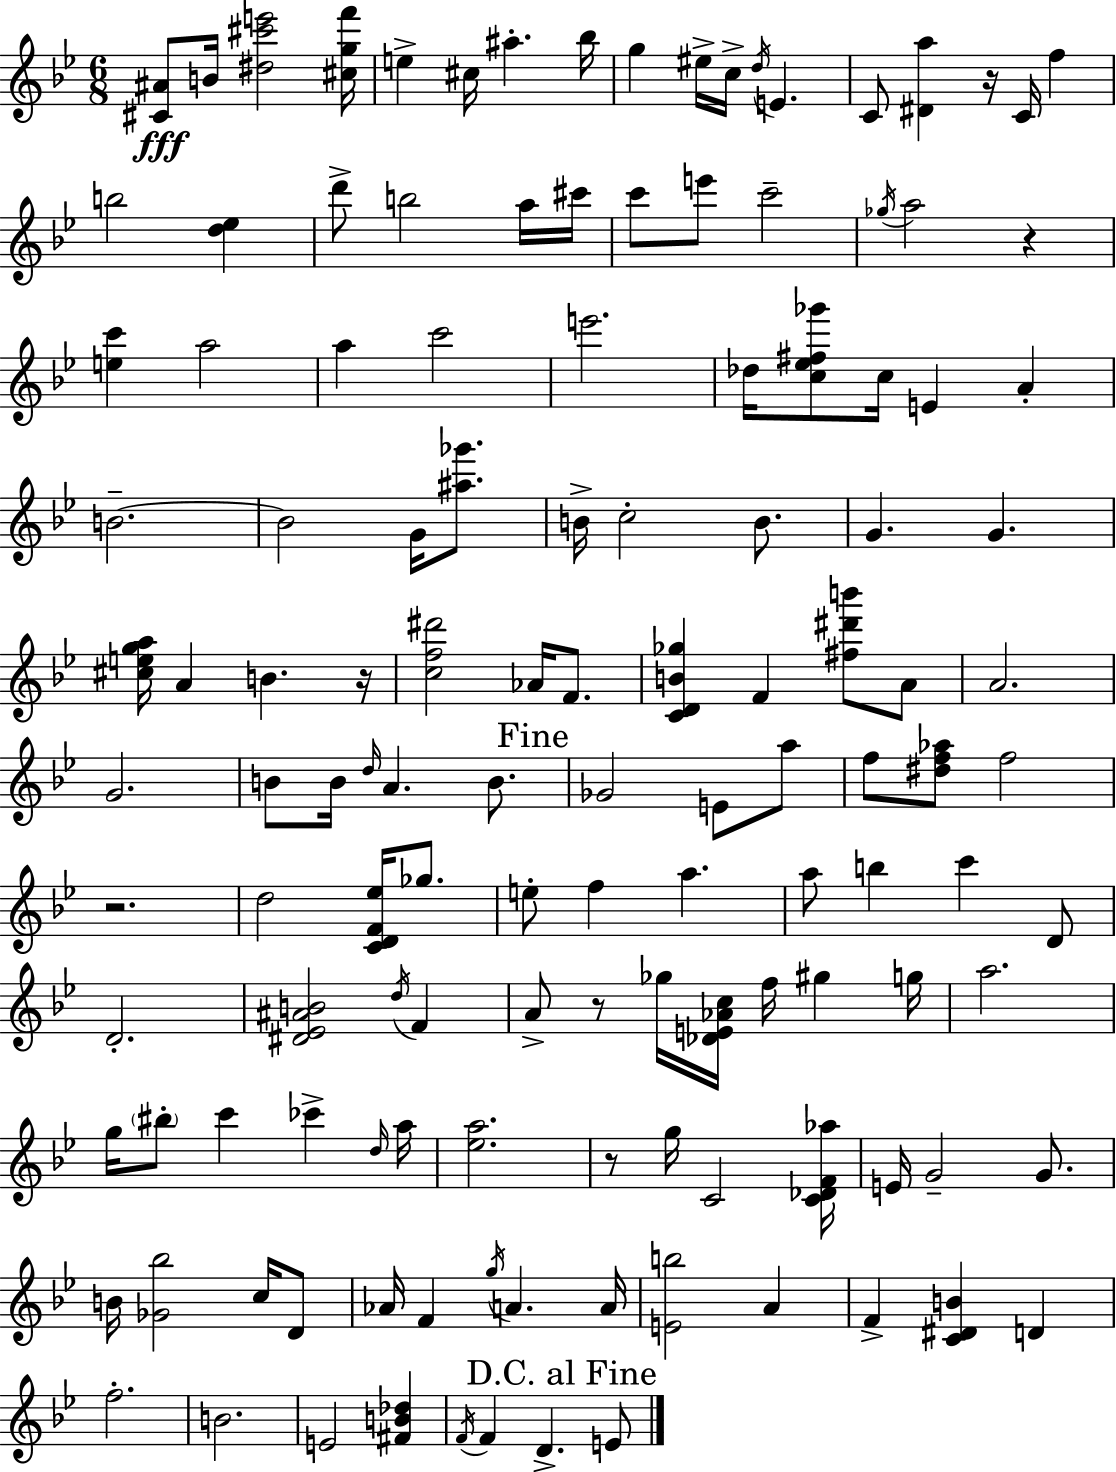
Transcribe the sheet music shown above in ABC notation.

X:1
T:
M:6/8
L:1/8
K:Bb
!fff![^C^A] =B/2 [^d^c'=e']4 [^cgf']/2 | !accent!=e2 ^c/2 .^a3 b/2 | g2 !accent!^e/2 !accent!c/2 {/d/2} =E3 | C [^Da]2 z/2 C/2 f2 |
=b4 [de]2 | !accent!d' =b4 a/2 ^c'/2 | c' =e' !tenuto!c'4 | {/_g/2} a4 z2 |
[=ec']2 a4 | a2 c'4 | =e'6 | _d/2 [ce^f_g'] c/2 =E2 .A2 |
!tenuto!=B6- | =B4 G/2 [^a_g']3/2 | !accent!=B/2 .c4 =B3/2 | G3 G3 |
[^c=ega]/2 A2 =B3 z/2 | [cf^d']4 _A/2 F3/2 | [CD=B_g]2 F2 [^f^d'=b'] A | A6 |
G6 | =B =B/2 {d/2} A3 =B3/2 "^Fine"| _G4 =E a | f [^df_a] f4 |
z6 | d4 [CDFe]/2 _g3/2 | .=e f2 a3 | a =b2 c'2 D |
.D6 | [^DE^A=B]4 {/=d/2} F2 | !accent!A z _g/2 [_D=E_Ac]/2 f/2 ^g2 =g/2 | a6 |
g/2 .^b c'2 !accent!_c'2 {d/2} a/2 | [ea]6 | z g/2 C4 [C_DF_a]/2 | =E/2 !tenuto!G4 G3/2 |
=B/2 [_G_b]4 c/2 D | _A/2 F2 {/g/2} =A3 =A/2 | [=E=b]4 A2 | !accent!F2 [C^D=B]2 =D2 |
.f6 | =B6 | =E4 [^F=B_d]2 | {/F/2} F2 !accent!D3 =E "^D.C. al Fine"|]